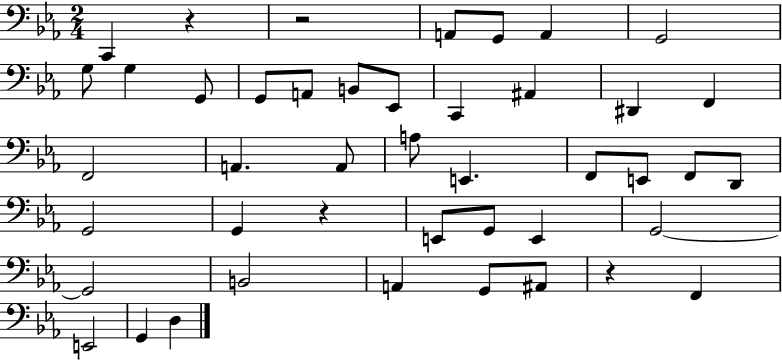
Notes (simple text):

C2/q R/q R/h A2/e G2/e A2/q G2/h G3/e G3/q G2/e G2/e A2/e B2/e Eb2/e C2/q A#2/q D#2/q F2/q F2/h A2/q. A2/e A3/e E2/q. F2/e E2/e F2/e D2/e G2/h G2/q R/q E2/e G2/e E2/q G2/h G2/h B2/h A2/q G2/e A#2/e R/q F2/q E2/h G2/q D3/q